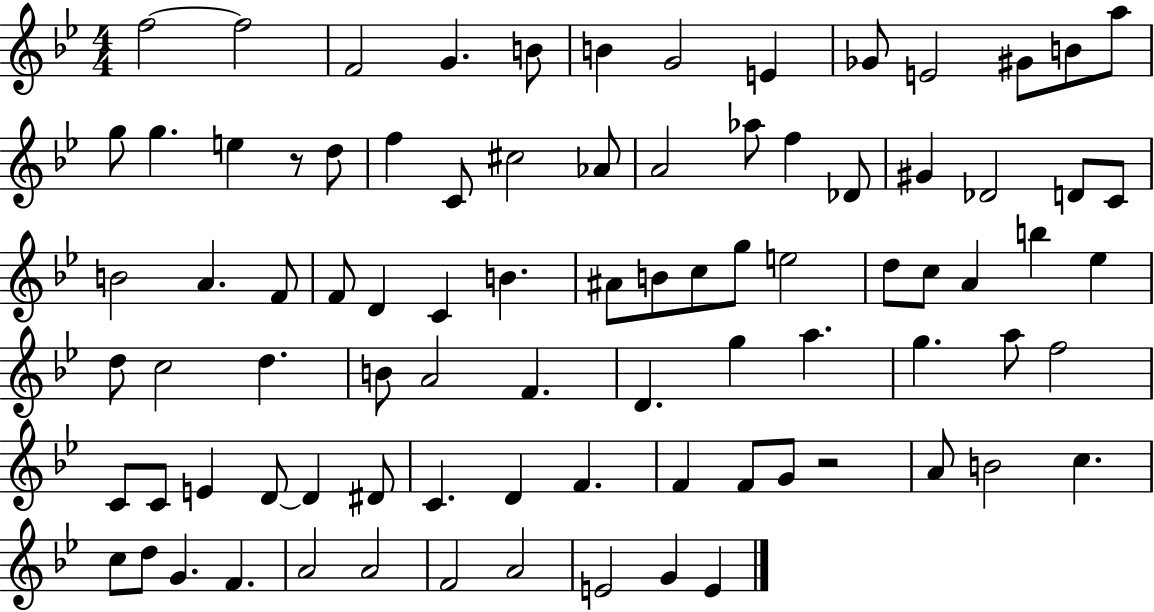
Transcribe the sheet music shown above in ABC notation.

X:1
T:
M:4/4
L:1/8
K:Bb
f4- f4 | F4 G3 =B | =B2 G4 =E2 | _G =E4 ^G =B a |
g g3 =e2 z d | f2 C ^c4 _A | A4 _a f2 _D | ^G2 _D4 =D C |
=B4 A3 F | F D2 C2 =B3 | ^A =B c g =e4 | d c A2 =b2 e2 |
d c4 d3 | =B A4 F3 | D3 g2 a3 | g3 a f4 |
C C =E2 D- D2 ^D | C3 D2 F3 | F2 F G z4 | A =B4 c3 |
c d G3 F3 | A4 A4 | F4 A4 | =E4 G2 =E2 |]